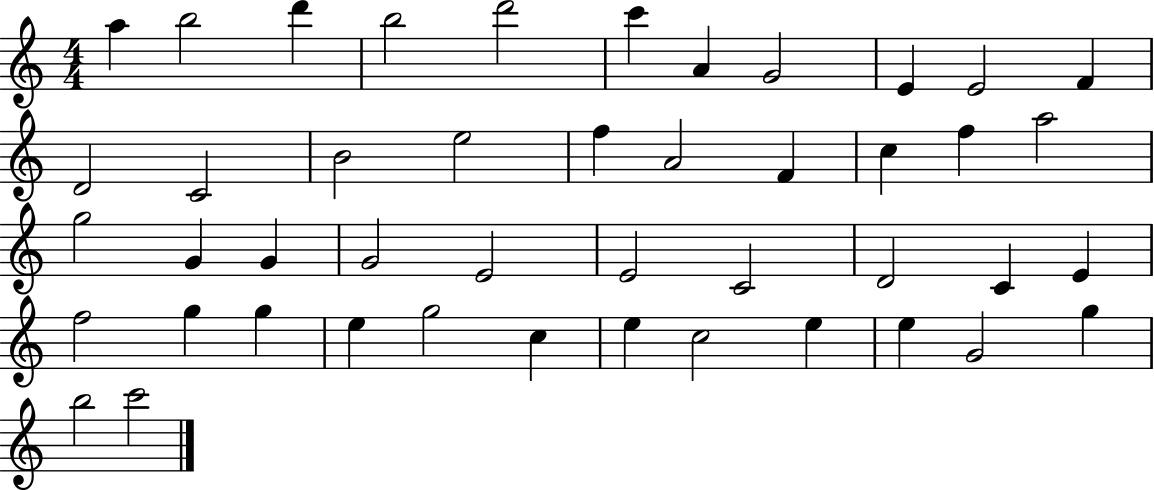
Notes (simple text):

A5/q B5/h D6/q B5/h D6/h C6/q A4/q G4/h E4/q E4/h F4/q D4/h C4/h B4/h E5/h F5/q A4/h F4/q C5/q F5/q A5/h G5/h G4/q G4/q G4/h E4/h E4/h C4/h D4/h C4/q E4/q F5/h G5/q G5/q E5/q G5/h C5/q E5/q C5/h E5/q E5/q G4/h G5/q B5/h C6/h